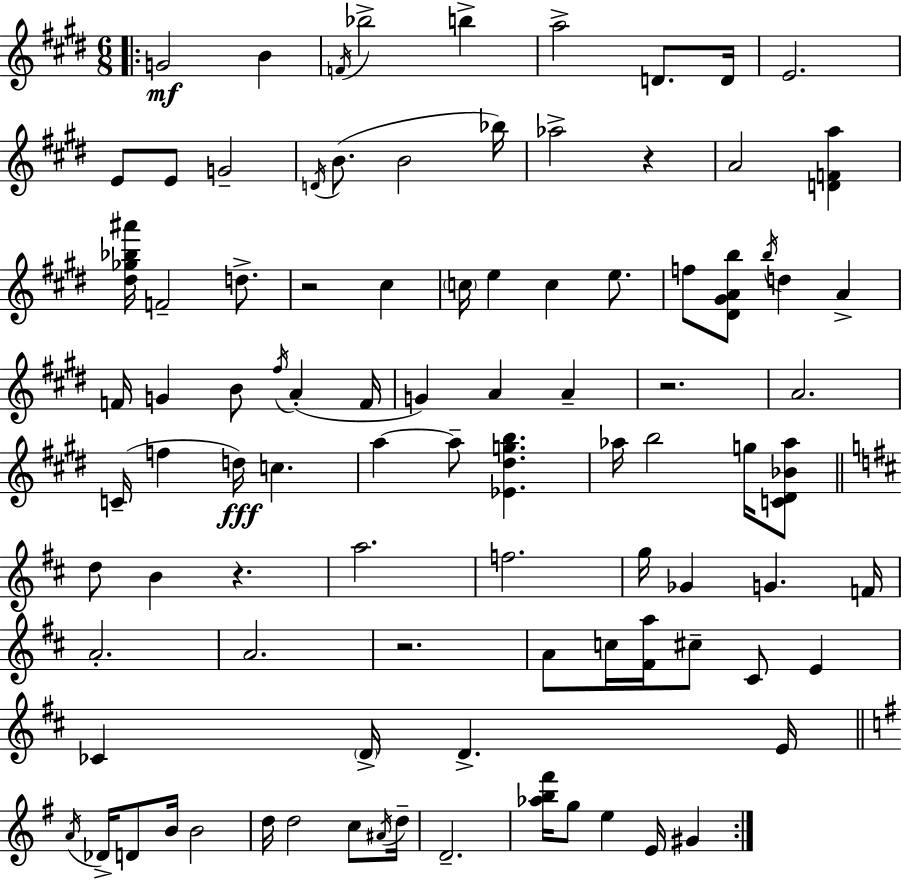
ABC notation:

X:1
T:
M:6/8
L:1/8
K:E
|: !mf!=G4 B2 | {/=F/2} !accent!_b4 !accent!=b2 | !accent!a4 =D3/2 =D/2 | E6 |
E E !tenuto!=G4 | {/=D/2} (B3/2 B4 _b/2) | !accent!_a4 z2 | A4 [=D=Fa]2 |
[d_g_b^a']/2 !tenuto!=F4 !accent!=d3/2 | z4 c2 | =c/2 e2 =c2 e3/2 | =f [DGAb] {/b/2} =d2 !accent!A2 |
=F/2 =G2 B {/^f/2} (.A2 =F/2 | =G2) A2 !tenuto!A2 | z6 | A6 |
(!tenuto!=C/2 =f2 !fff!=d/2) =c3 | a2- !tenuto!a [_Ed=gb]3 | _a/2 b4 =g/2 [=CD_B_a] ||
K:Bm
d B2 z3 | a6 | =f6 | g/2 _G2 =G3 =F/2 |
.A6 | A6 | z6 | A =c/2 [Fa]/2 !tenuto!^c ^C E2 |
_C2 !accent!D/2 !accent!D3 E/2 ||
K:Em
{/A/2} !accent!_D/2 =D B/2 B4 | d/2 d4 c {/^A/2} !tenuto!d/2 | !tenuto!D6 | [_abf']/2 g e2 E/2 ^G2 :|